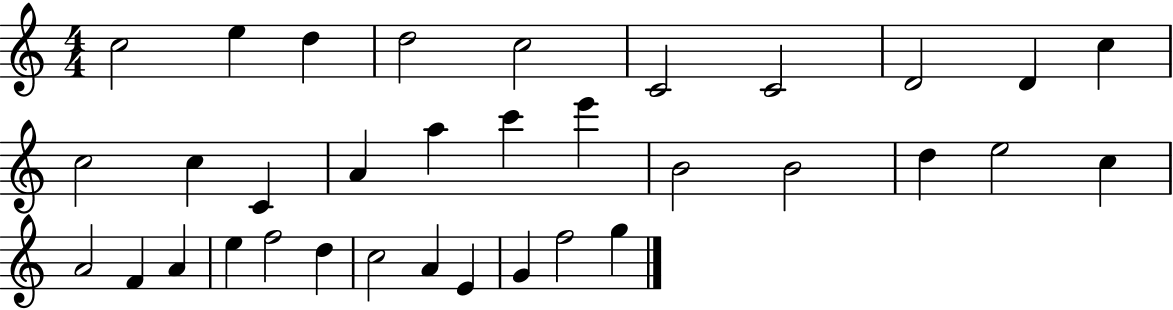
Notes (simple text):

C5/h E5/q D5/q D5/h C5/h C4/h C4/h D4/h D4/q C5/q C5/h C5/q C4/q A4/q A5/q C6/q E6/q B4/h B4/h D5/q E5/h C5/q A4/h F4/q A4/q E5/q F5/h D5/q C5/h A4/q E4/q G4/q F5/h G5/q